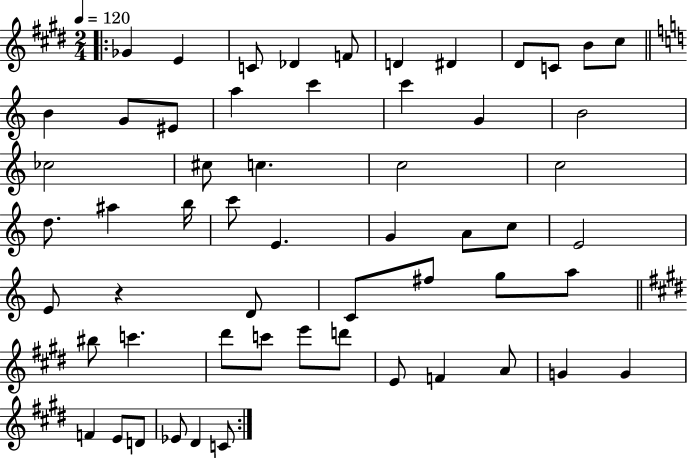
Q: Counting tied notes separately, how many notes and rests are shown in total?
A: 57